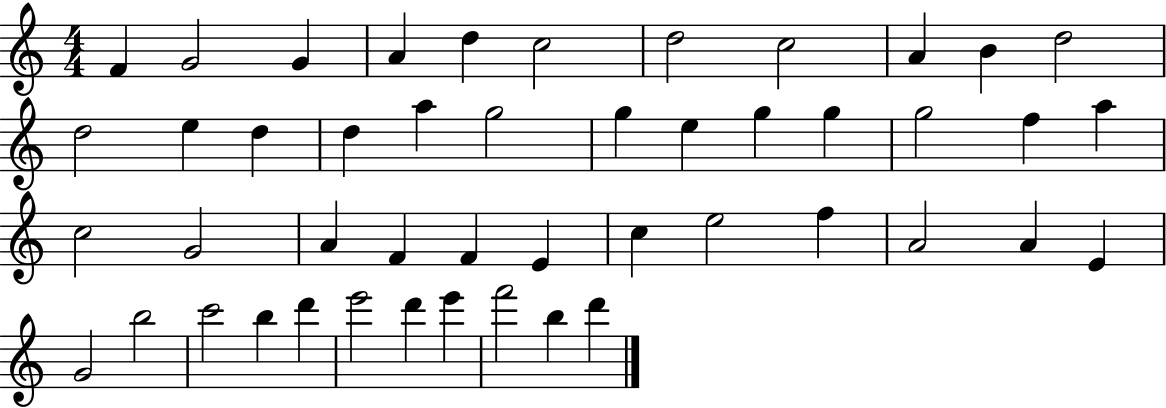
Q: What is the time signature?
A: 4/4